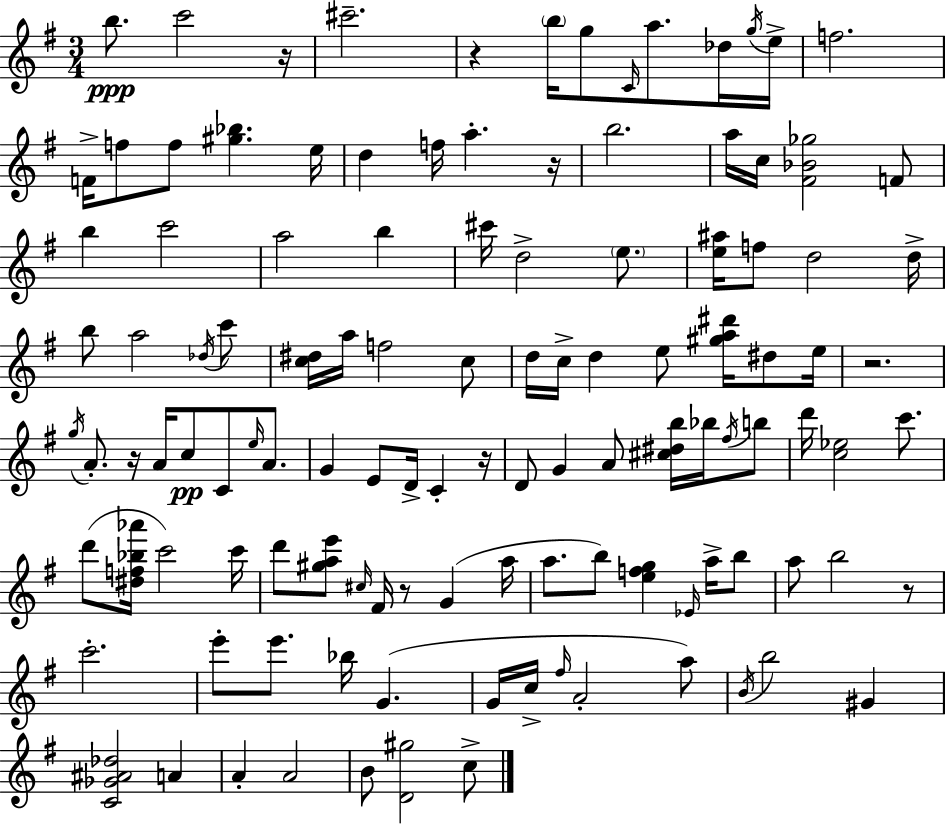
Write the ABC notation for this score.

X:1
T:
M:3/4
L:1/8
K:G
!ppp!b3/2 c'4 z/2 | !tenuto!^c'6 | z2 b/2 g {C/2} a3/2 _d/2 {/g/2} !accent!e/2 | =f6 |
!accent!=F/2 =f =f [^g_b]3 e/2 | d2 =f/2 .a3 z/2 | b6 | a/2 c/2 [F_B_g]4 =F |
b2 c'4 | a4 b2 | ^c'/2 !accent!d4 e3/2 | [e^a]/2 =f d4 !accent!d/2 |
b a4 {/_d/2} c' | [c^d]/2 a/2 =f4 c | d/2 !accent!c/2 d2 e [^ga^d']/2 ^d e/2 | z6 |
{/g/2} .A3/2 z/2 A/2 !pp!c C {e/2} A3/2 | G2 E !accent!D/2 .C2 z/2 | D G2 A [^c^db]/2 _b/2 {/f/2} =b | d'/2 [c_e]4 c'3/2 |
(d' [^d=f_b_a']/2 c'4) c'/2 | d' [^gae'] {^c/2} F/2 z (=G2 a/2 | a3/2 b) [e=fg]2 {_E/2} !accent!a/2 b | a b4 z |
.c'6 | .e' e'3/2 _b/2 (G3 | G/2 !accent!c/2 {f/2} .A4 a) | {/B/2} b4 ^G2 |
[C_G^A_d]4 =A2 | .A2 A4 | B [D^g]4 !accent!c |]